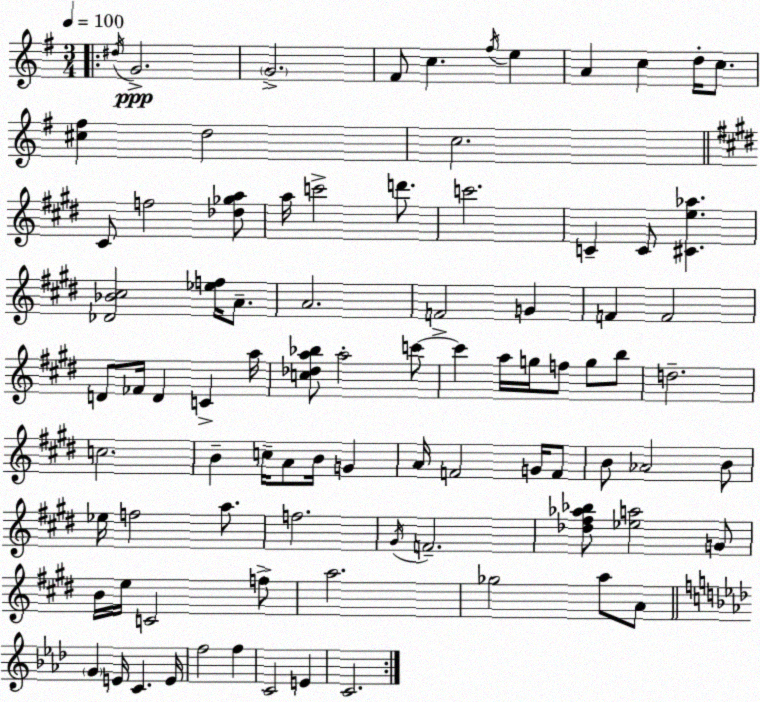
X:1
T:
M:3/4
L:1/8
Q:1/4=100
K:G
|: {/^d/2} !ppp!!accent!G6 | !accent!G6 | F c3 {/f/2} e2 | A2 c2 .d/2 c3/2 |
[^cf]2 d4 | c6 ||
K:E
C =f4 [_d_ga] | a/2 !accent!=c'4 =d'3/2 | =c'6 | !tenuto!=C2 =C [^Ce_a]3 |
[_D_Bc]4 [_e=f]/2 !tenuto!A3/2 | A6 | !accent!=F4 =G2 | =F2 =F4 |
=D _F/2 =D2 !accent!=C2 a/2 | [=c_da_b] .a4 =c'- | =c'2 a/2 =g/2 =f =g b | !tenuto!=d6 |
=c6 | !tenuto!B2 !tenuto!=c/2 A B/2 =G2 | A/2 =F4 =G/2 =F | B _A4 B |
_e/2 =f4 a3/2 | =f6 | {/G/2} !tenuto!=F6 | [_df_a_b] [_e=a]4 =G |
B/2 e/2 =C4 !accent!=f | a6 | _g4 a A ||
K:Fm
G2 =E/2 C3 =E/2 | f4 f2 | C4 =E2 | C6 :|